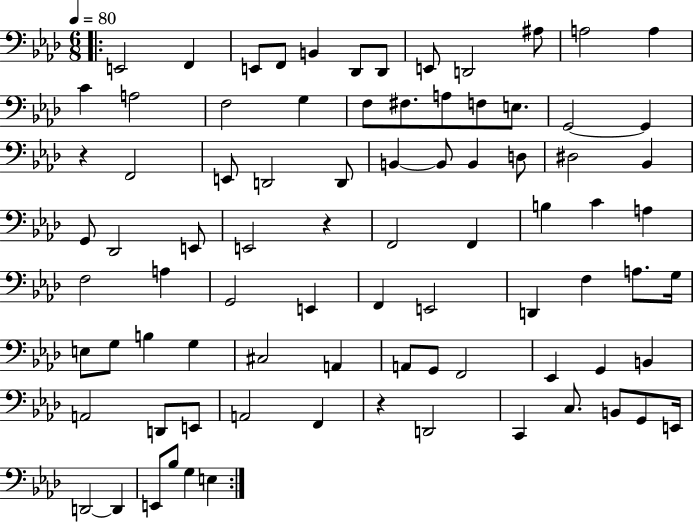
X:1
T:
M:6/8
L:1/8
Q:1/4=80
K:Ab clef=bass
|: =E,,4 F,,2 | =E,, F,, =B,,2 D,, D,, | =E,, =D,,4 ^A, | =A,4 =A,2 |
C2 =A,4 | F,4 G,2 | F, ^F,3/2 =A, =F, =E,3/2 | G,,4- G,,2 |
z2 F,,4 | =E,, =D,,4 =D,, | =B,,2- =B,, =B,,2 =D, | ^D,4 B,,2 |
G,, D,,4 =E,, | =E,,4 z2 | F,,4 F,,2 | =B,2 C2 =A,2 |
F,4 =A,2 | G,,4 =E,,2 | F,,2 =E,,4 | =D,,2 F,2 =A,3/2 G,/2 |
=E, G, =B,2 G,2 | ^C,4 =A,,2 | =A,, G,, F,,4 | E,,2 G,,2 =B,,2 |
=A,,4 =D,, =E,, | =A,,4 F,,2 | z2 =D,,4 | C,,2 C,3/2 =B,, G,, =E,,/2 |
=D,,4- =D,,2 | =E,, B, G,2 =E,2 :|